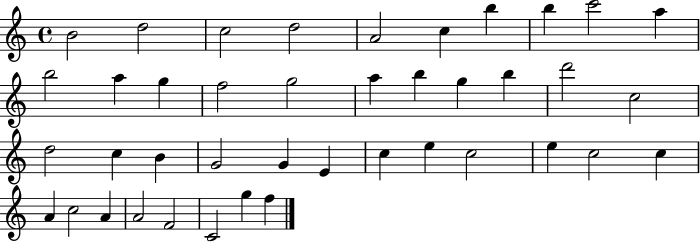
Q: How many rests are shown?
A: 0